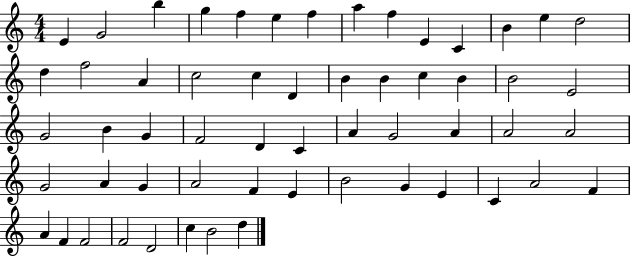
{
  \clef treble
  \numericTimeSignature
  \time 4/4
  \key c \major
  e'4 g'2 b''4 | g''4 f''4 e''4 f''4 | a''4 f''4 e'4 c'4 | b'4 e''4 d''2 | \break d''4 f''2 a'4 | c''2 c''4 d'4 | b'4 b'4 c''4 b'4 | b'2 e'2 | \break g'2 b'4 g'4 | f'2 d'4 c'4 | a'4 g'2 a'4 | a'2 a'2 | \break g'2 a'4 g'4 | a'2 f'4 e'4 | b'2 g'4 e'4 | c'4 a'2 f'4 | \break a'4 f'4 f'2 | f'2 d'2 | c''4 b'2 d''4 | \bar "|."
}